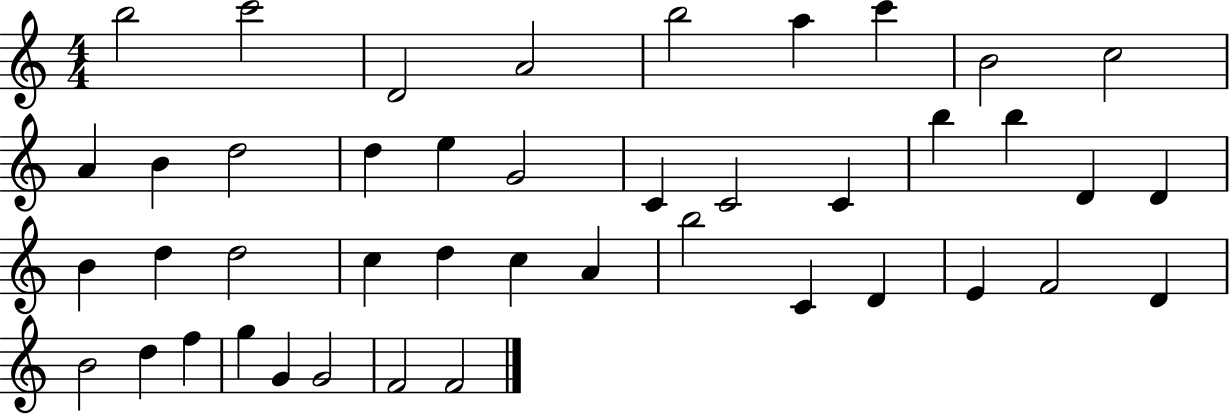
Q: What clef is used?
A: treble